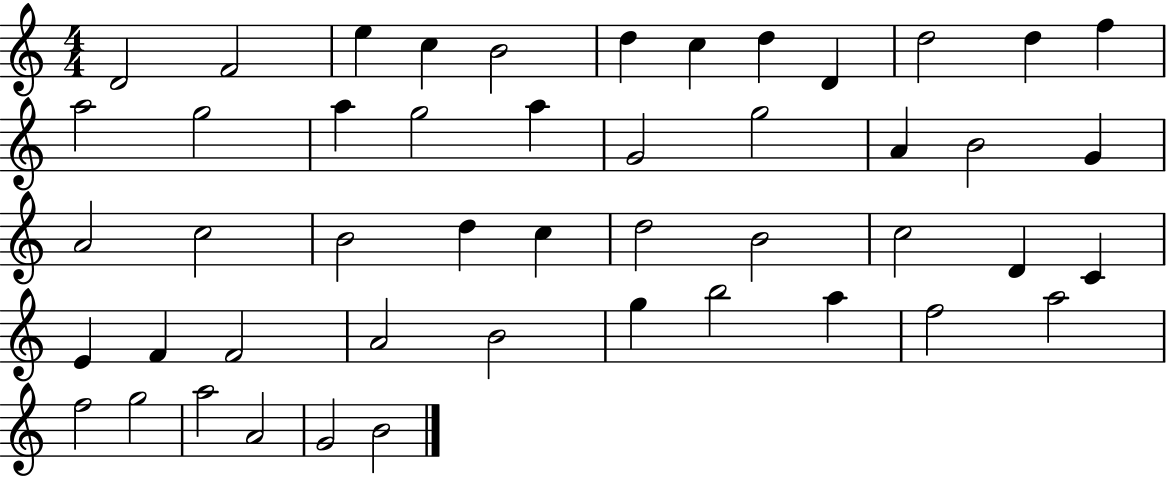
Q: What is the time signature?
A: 4/4